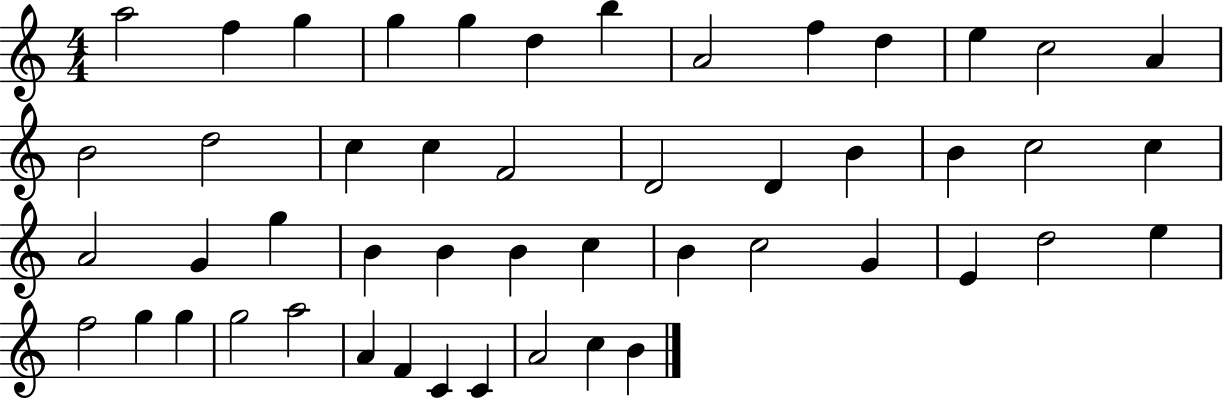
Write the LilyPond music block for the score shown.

{
  \clef treble
  \numericTimeSignature
  \time 4/4
  \key c \major
  a''2 f''4 g''4 | g''4 g''4 d''4 b''4 | a'2 f''4 d''4 | e''4 c''2 a'4 | \break b'2 d''2 | c''4 c''4 f'2 | d'2 d'4 b'4 | b'4 c''2 c''4 | \break a'2 g'4 g''4 | b'4 b'4 b'4 c''4 | b'4 c''2 g'4 | e'4 d''2 e''4 | \break f''2 g''4 g''4 | g''2 a''2 | a'4 f'4 c'4 c'4 | a'2 c''4 b'4 | \break \bar "|."
}